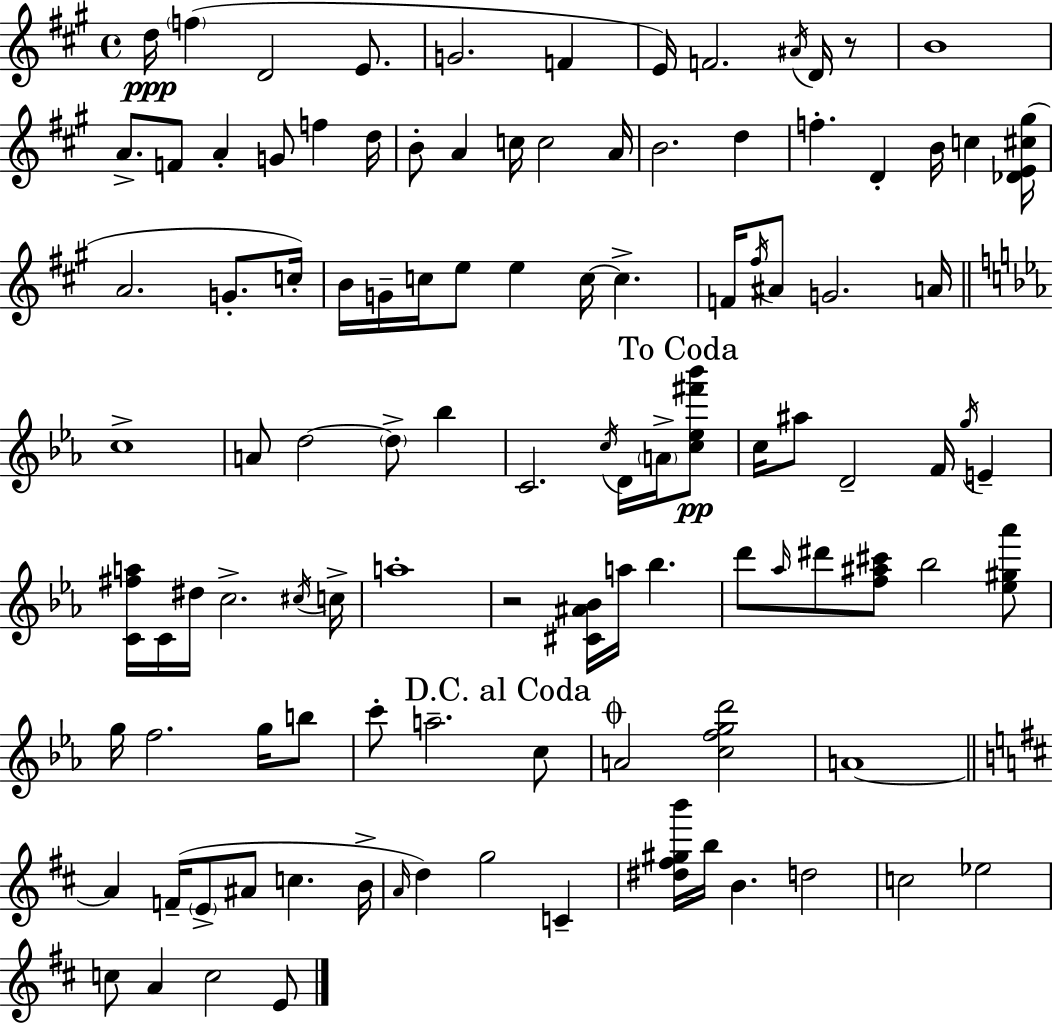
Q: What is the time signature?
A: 4/4